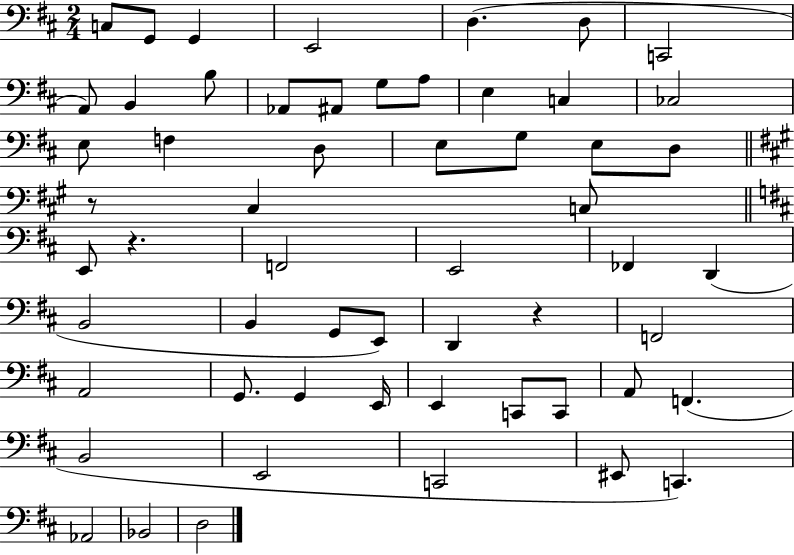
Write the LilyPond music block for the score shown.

{
  \clef bass
  \numericTimeSignature
  \time 2/4
  \key d \major
  c8 g,8 g,4 | e,2 | d4.( d8 | c,2 | \break a,8) b,4 b8 | aes,8 ais,8 g8 a8 | e4 c4 | ces2 | \break e8 f4 d8 | e8 g8 e8 d8 | \bar "||" \break \key a \major r8 cis4 c8 | \bar "||" \break \key b \minor e,8 r4. | f,2 | e,2 | fes,4 d,4( | \break b,2 | b,4 g,8 e,8) | d,4 r4 | f,2 | \break a,2 | g,8. g,4 e,16 | e,4 c,8 c,8 | a,8 f,4.( | \break b,2 | e,2 | c,2 | eis,8 c,4.) | \break aes,2 | bes,2 | d2 | \bar "|."
}